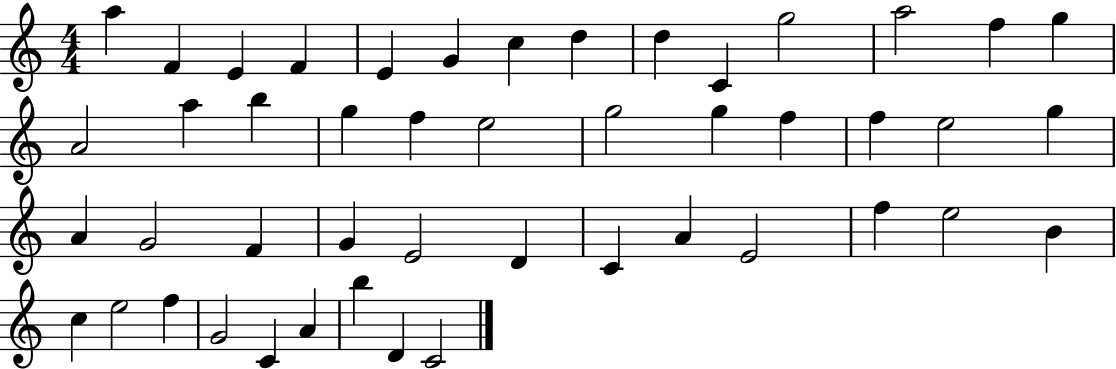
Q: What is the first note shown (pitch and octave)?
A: A5